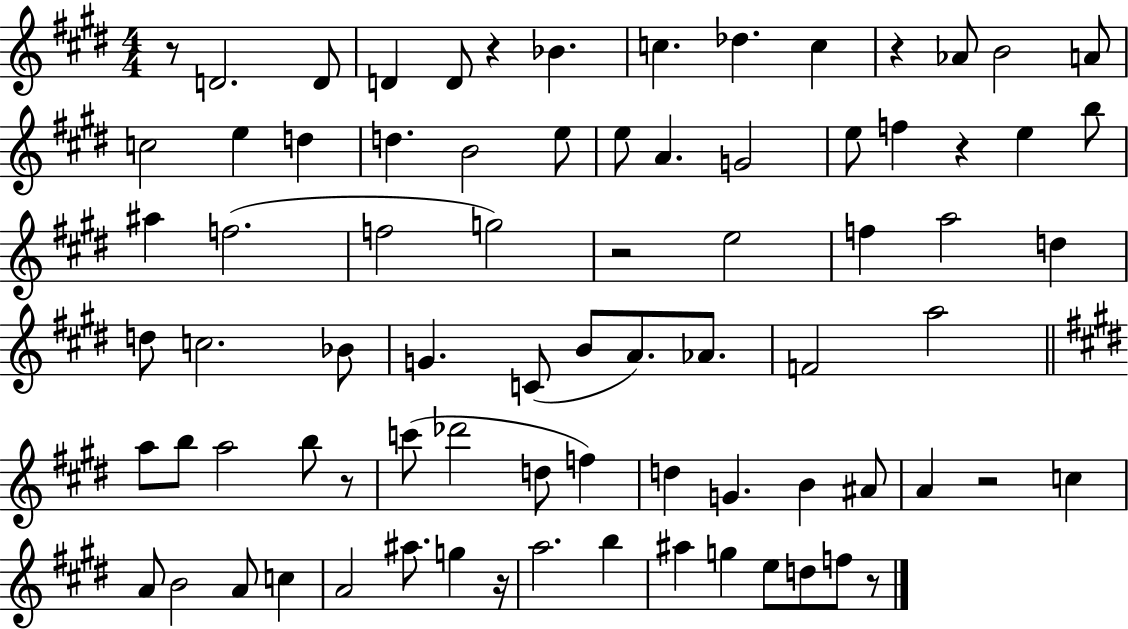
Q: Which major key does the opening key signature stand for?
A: E major